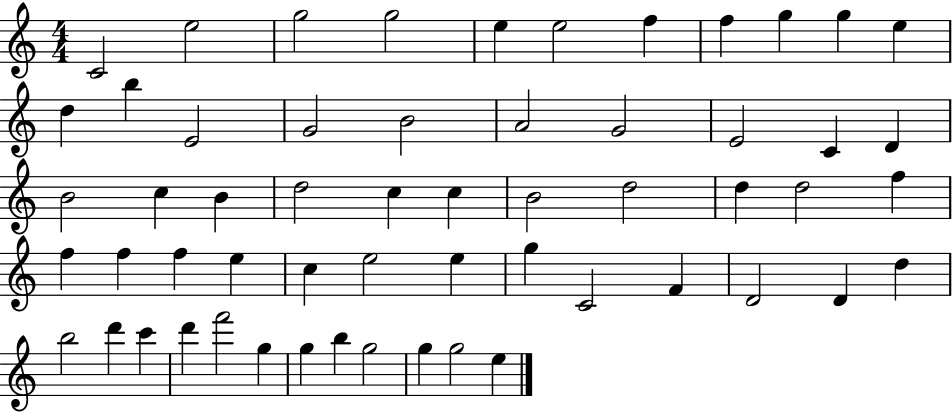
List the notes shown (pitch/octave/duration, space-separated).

C4/h E5/h G5/h G5/h E5/q E5/h F5/q F5/q G5/q G5/q E5/q D5/q B5/q E4/h G4/h B4/h A4/h G4/h E4/h C4/q D4/q B4/h C5/q B4/q D5/h C5/q C5/q B4/h D5/h D5/q D5/h F5/q F5/q F5/q F5/q E5/q C5/q E5/h E5/q G5/q C4/h F4/q D4/h D4/q D5/q B5/h D6/q C6/q D6/q F6/h G5/q G5/q B5/q G5/h G5/q G5/h E5/q